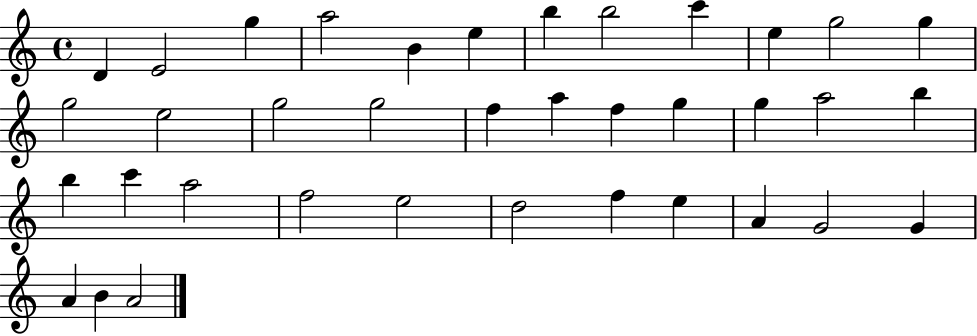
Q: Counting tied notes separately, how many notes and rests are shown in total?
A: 37